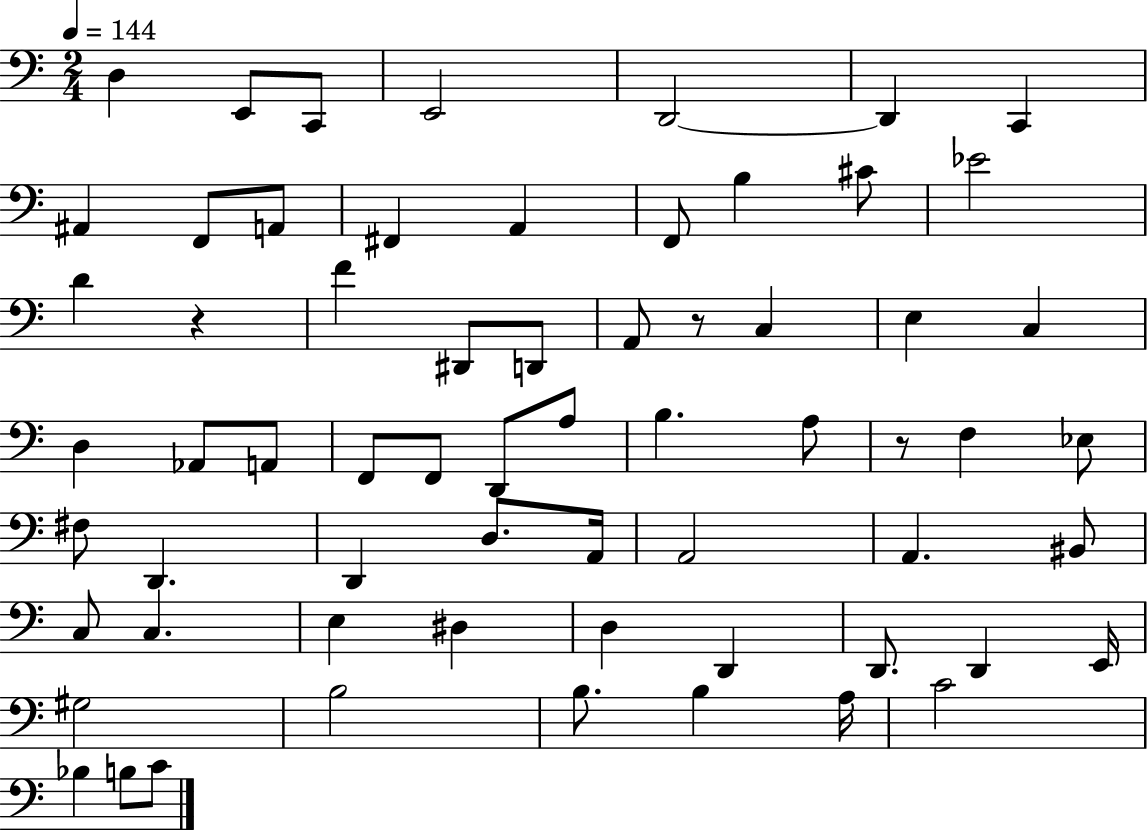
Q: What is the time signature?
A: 2/4